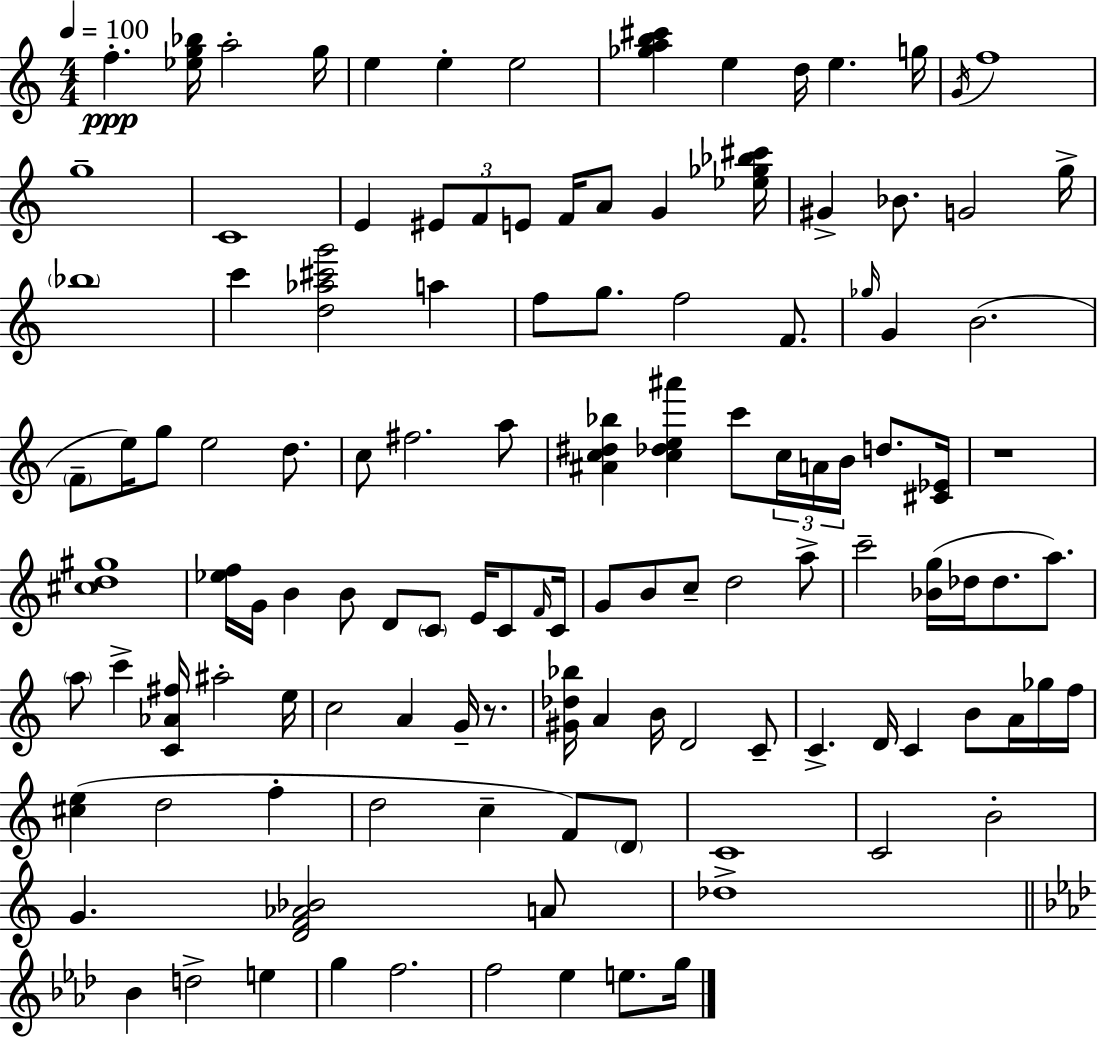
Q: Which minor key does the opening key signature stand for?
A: A minor